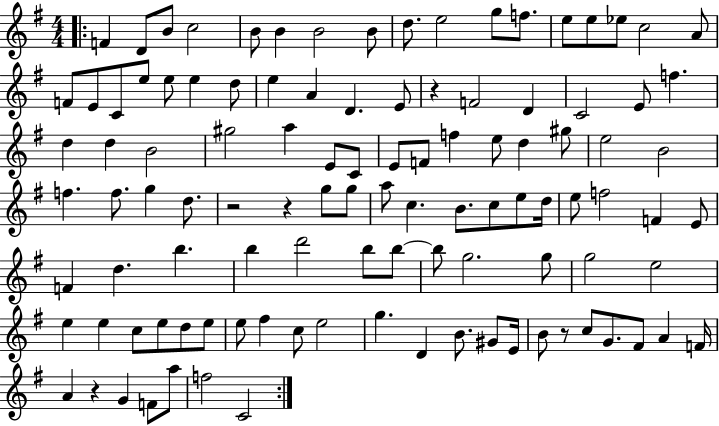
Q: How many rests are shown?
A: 5